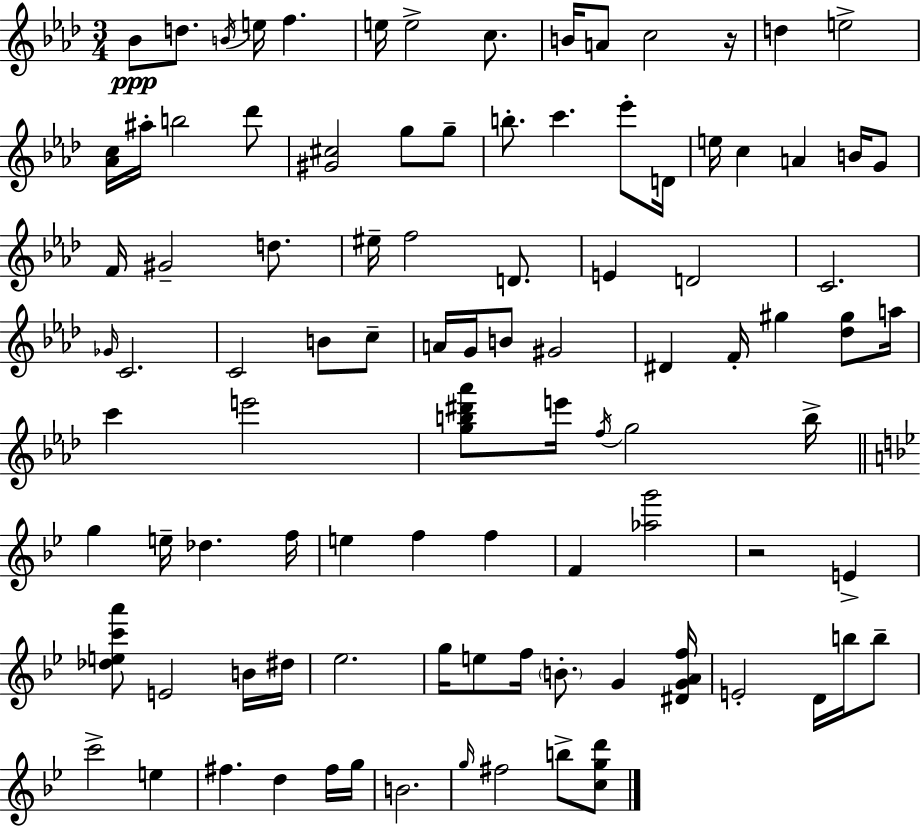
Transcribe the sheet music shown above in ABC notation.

X:1
T:
M:3/4
L:1/8
K:Ab
!ppp!B =d3/2 {/=B/2} =e/2 f3 | =e/2 !accent!=e4 c3/2 | =B/2 =A c4 z/2 | =d2 !accent!=e4 |
[Ac]/2 .^a/2 =b4 d' | [^G^c]4 =g !tenuto!=g | .=b3/2 c'3 .e' =D/2 | =e/2 c2 =A2 =B/2 G |
F/2 !tenuto!^G4 =d3/2 | !tenuto!^e/2 f4 =D3/2 | =E2 =D4 | C6 |
{_G/2} C6 | C4 =B !tenuto!c | =A/2 G/2 =B ^G4 | ^D2 .F/2 ^g2 [_d^g] =a/2 |
c'2 =e'4 | [g=b^d'a'] =e'/2 {/f/2} g4 !accent!=b/2 ||
K:Bb
g2 !tenuto!=e/2 _d3 f/2 | =e2 f2 f2 | F2 [_ag']4 | z4 !accent!=E2 |
[_d=ec'a'] =E4 =B/2 ^d/2 | e6 | g/2 =e f/2 .=B3/2 G2 [^DGAf]/2 | .=E4 D/2 =b/2 !tenuto!=b |
!accent!c'4 =e2 | ^f3 d2 ^f/2 g/2 | =B6 | {g/2} ^f4 !accent!=b [cgd'] |]